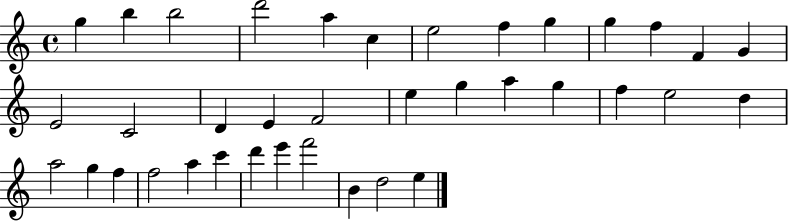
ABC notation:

X:1
T:
M:C
L:1/8
K:C
g2 b2 b4 | d'4 a2 c2 | e4 f2 g2 | g2 f2 F2 G2 |
E4 C4 | D2 E2 F4 | e2 g2 a2 g2 | f2 e4 d2 |
a4 g2 f2 | f4 a2 c'2 | d'2 e'2 f'4 | B2 d4 e2 |]